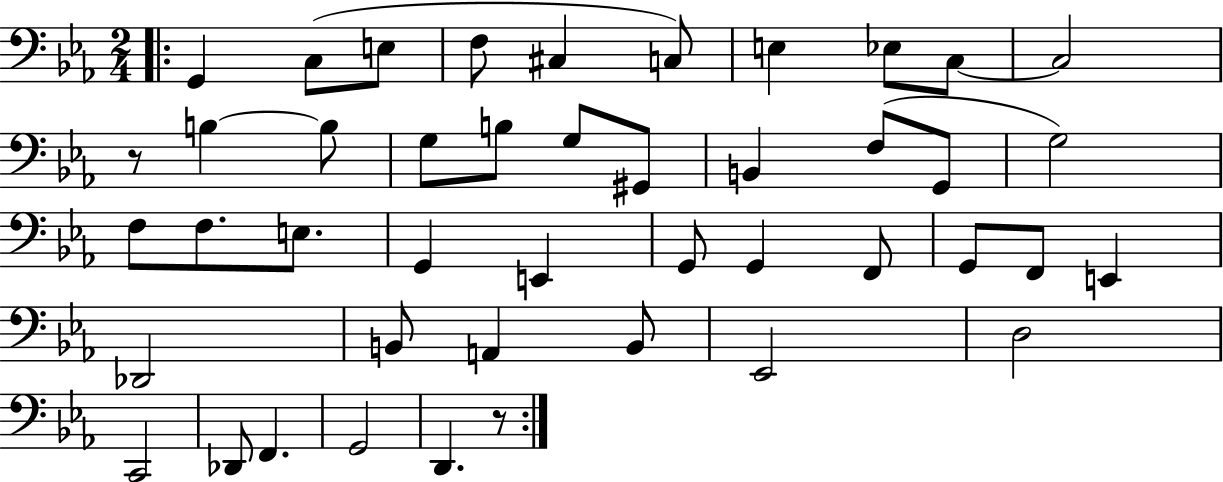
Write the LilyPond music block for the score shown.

{
  \clef bass
  \numericTimeSignature
  \time 2/4
  \key ees \major
  \repeat volta 2 { \bar ".|:" g,4 c8( e8 | f8 cis4 c8) | e4 ees8 c8~ | c2 | \break r8 b4~ b8 | g8 b8 g8 gis,8 | b,4 f8( g,8 | g2) | \break f8 f8. e8. | g,4 e,4 | g,8 g,4 f,8 | g,8 f,8 e,4 | \break des,2 | b,8 a,4 b,8 | ees,2 | d2 | \break c,2 | des,8 f,4. | g,2 | d,4. r8 | \break }
}